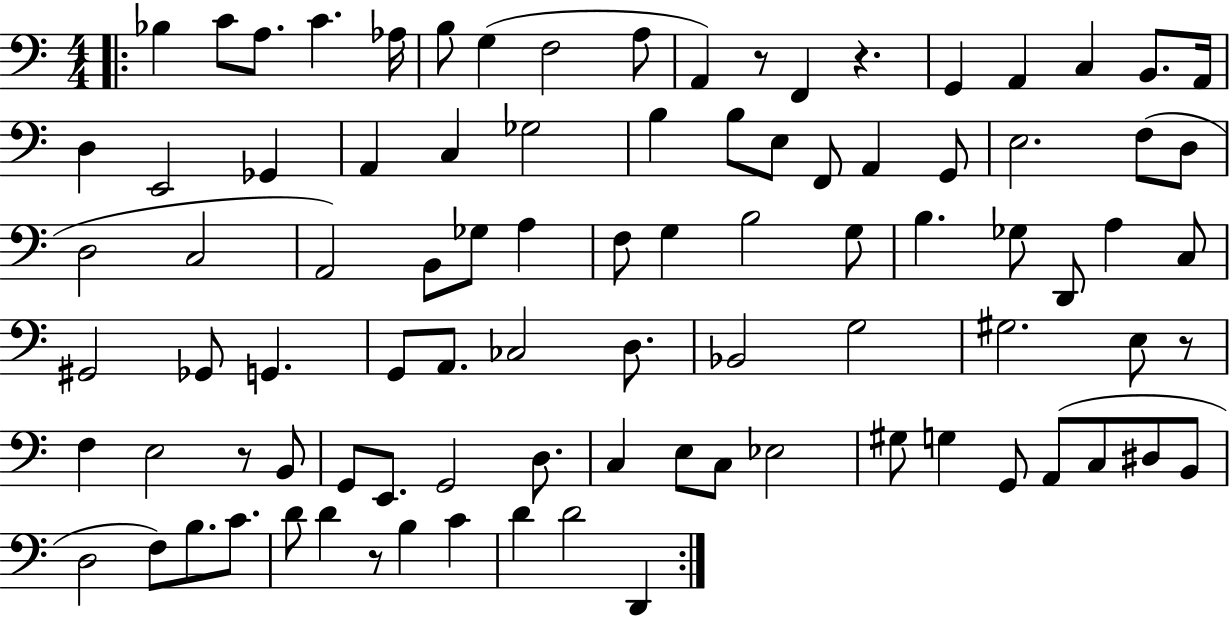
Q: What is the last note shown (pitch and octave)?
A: D2